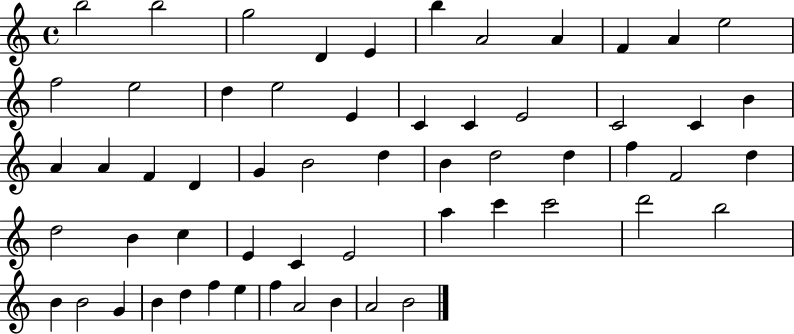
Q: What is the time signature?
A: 4/4